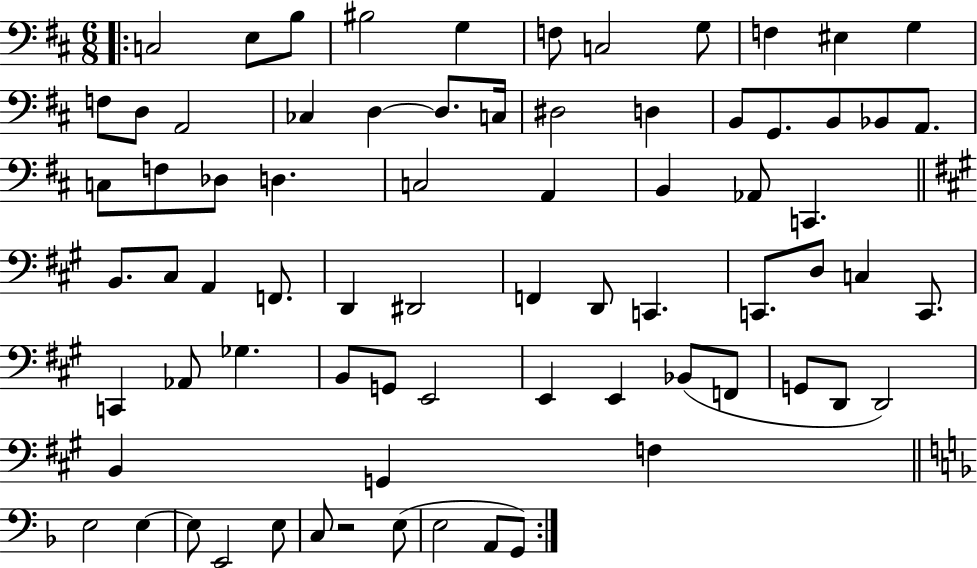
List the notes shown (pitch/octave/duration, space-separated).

C3/h E3/e B3/e B#3/h G3/q F3/e C3/h G3/e F3/q E#3/q G3/q F3/e D3/e A2/h Cb3/q D3/q D3/e. C3/s D#3/h D3/q B2/e G2/e. B2/e Bb2/e A2/e. C3/e F3/e Db3/e D3/q. C3/h A2/q B2/q Ab2/e C2/q. B2/e. C#3/e A2/q F2/e. D2/q D#2/h F2/q D2/e C2/q. C2/e. D3/e C3/q C2/e. C2/q Ab2/e Gb3/q. B2/e G2/e E2/h E2/q E2/q Bb2/e F2/e G2/e D2/e D2/h B2/q G2/q F3/q E3/h E3/q E3/e E2/h E3/e C3/e R/h E3/e E3/h A2/e G2/e